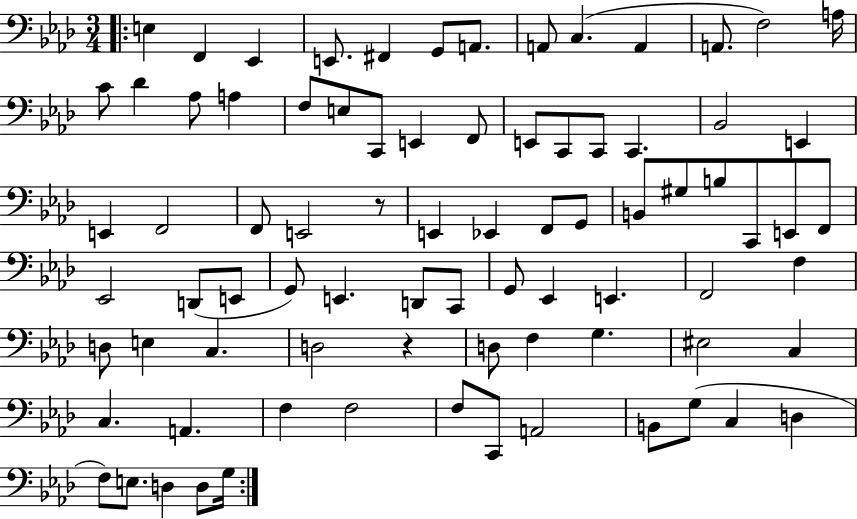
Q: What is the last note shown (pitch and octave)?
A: G3